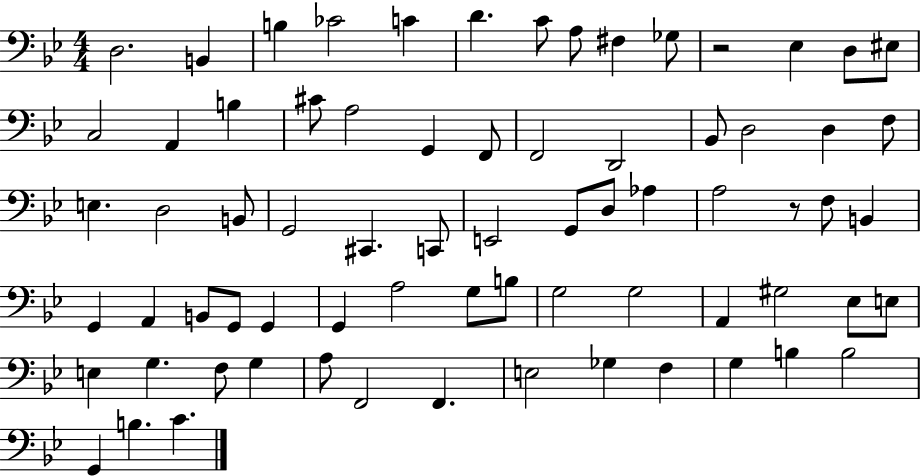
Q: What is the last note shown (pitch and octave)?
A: C4